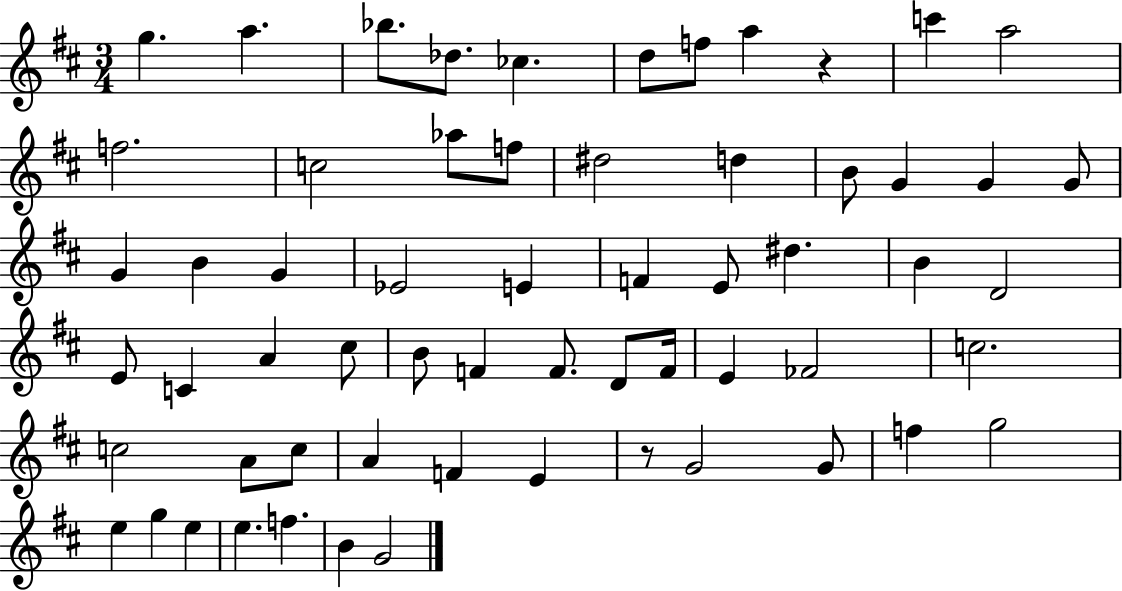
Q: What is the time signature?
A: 3/4